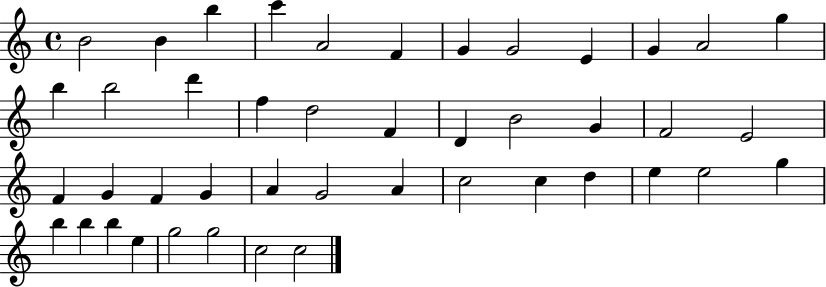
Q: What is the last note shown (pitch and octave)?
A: C5